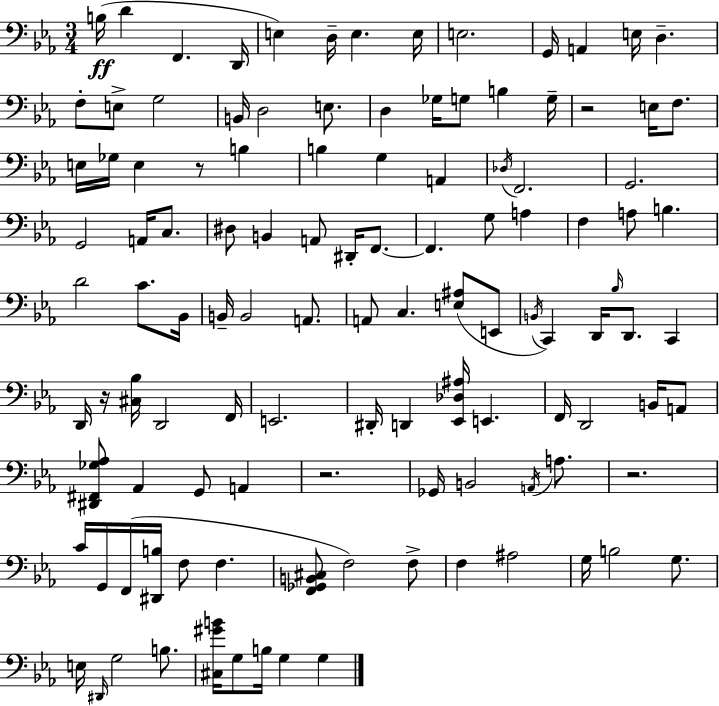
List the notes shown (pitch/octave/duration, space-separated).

B3/s D4/q F2/q. D2/s E3/q D3/s E3/q. E3/s E3/h. G2/s A2/q E3/s D3/q. F3/e E3/e G3/h B2/s D3/h E3/e. D3/q Gb3/s G3/e B3/q G3/s R/h E3/s F3/e. E3/s Gb3/s E3/q R/e B3/q B3/q G3/q A2/q {Db3/s} F2/h. G2/h. G2/h A2/s C3/e. D#3/e B2/q A2/e D#2/s F2/e. F2/q. G3/e A3/q F3/q A3/e B3/q. D4/h C4/e. Bb2/s B2/s B2/h A2/e. A2/e C3/q. [E3,A#3]/e E2/e {B2/s} C2/q D2/s {Bb3/s} D2/e. C2/q D2/s R/s [C#3,Bb3]/s D2/h F2/s E2/h. D#2/s D2/q [Eb2,Db3,A#3]/s E2/q. F2/s D2/h B2/s A2/e [D#2,F#2,Gb3,Ab3]/e Ab2/q G2/e A2/q R/h. Gb2/s B2/h {A2/s} A3/e. R/h. C4/s G2/s F2/s [D#2,B3]/s F3/e F3/q. [F2,Gb2,B2,C#3]/e F3/h F3/e F3/q A#3/h G3/s B3/h G3/e. E3/s {D#2/s} G3/h B3/e. [C#3,G#4,B4]/s G3/e B3/s G3/q G3/q